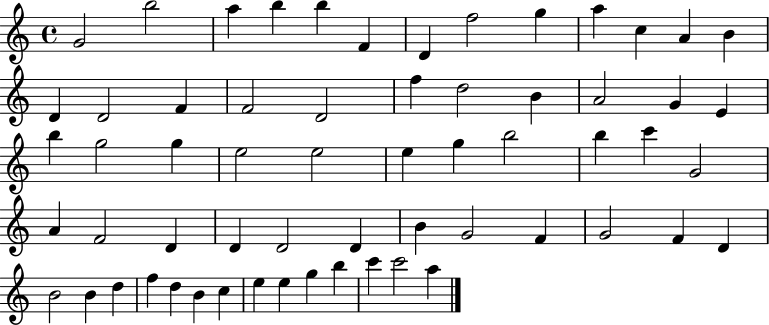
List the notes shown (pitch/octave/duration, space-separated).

G4/h B5/h A5/q B5/q B5/q F4/q D4/q F5/h G5/q A5/q C5/q A4/q B4/q D4/q D4/h F4/q F4/h D4/h F5/q D5/h B4/q A4/h G4/q E4/q B5/q G5/h G5/q E5/h E5/h E5/q G5/q B5/h B5/q C6/q G4/h A4/q F4/h D4/q D4/q D4/h D4/q B4/q G4/h F4/q G4/h F4/q D4/q B4/h B4/q D5/q F5/q D5/q B4/q C5/q E5/q E5/q G5/q B5/q C6/q C6/h A5/q